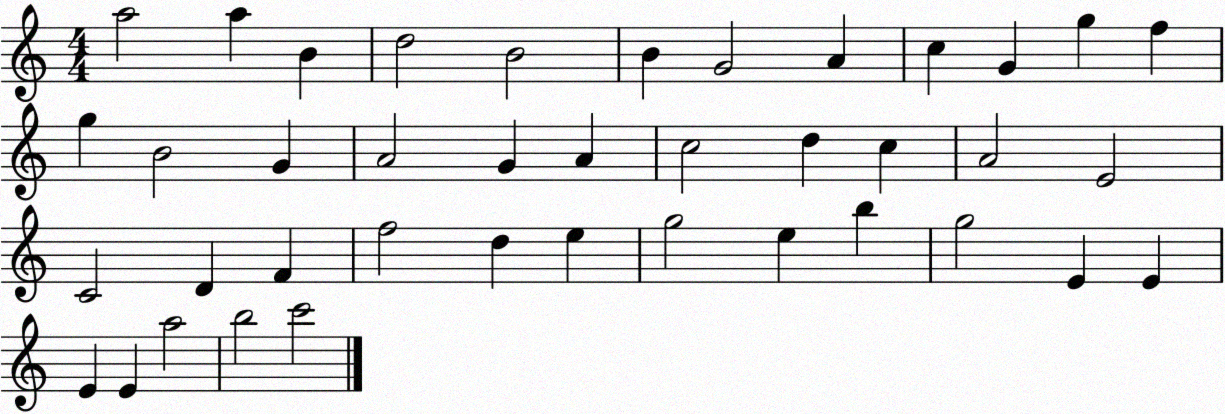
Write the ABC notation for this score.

X:1
T:
M:4/4
L:1/8
K:C
a4 a2 B2 | d4 B4 | B2 G4 A2 | c2 G2 g2 f2 |
g2 B4 G2 | A4 G2 A2 | c4 d2 c2 | A4 E4 |
C4 D2 F2 | f4 d2 e2 | g4 e2 b2 | g4 E2 E2 |
E2 E2 a4 | b4 c'4 |]